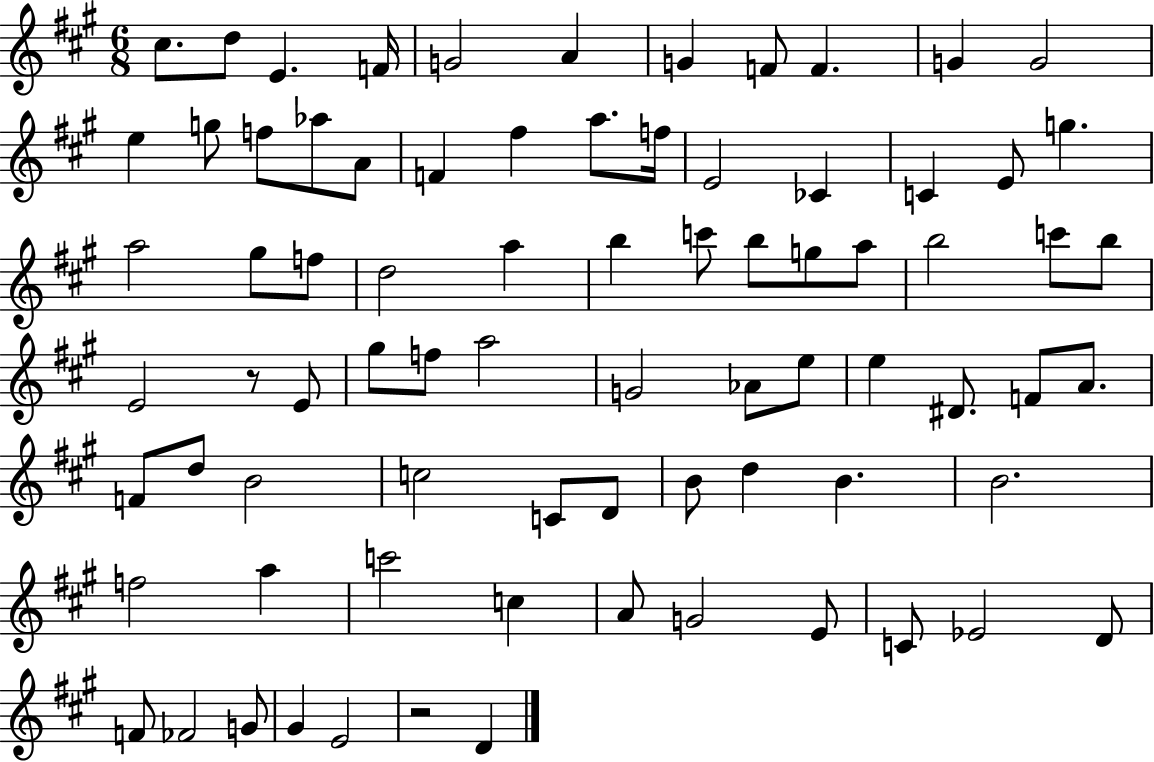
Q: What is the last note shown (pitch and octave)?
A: D4